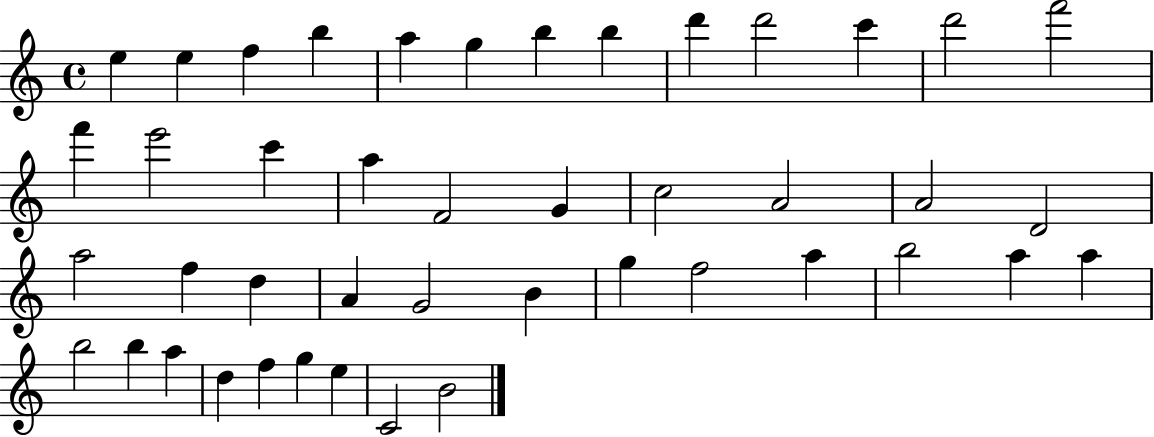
X:1
T:
M:C
L:1/8
K:C
e2 e2 f2 b2 | a2 g2 b2 b2 | d'2 d'4 c'2 | d'4 f'4 |
f'2 e'4 c'2 | a2 F4 G2 | c4 A4 | A4 D4 |
a4 f2 d2 | A2 G4 B2 | g2 f4 a2 | b4 a2 a2 |
b4 b2 a2 | d2 f2 g2 e2 | C4 B4 |]